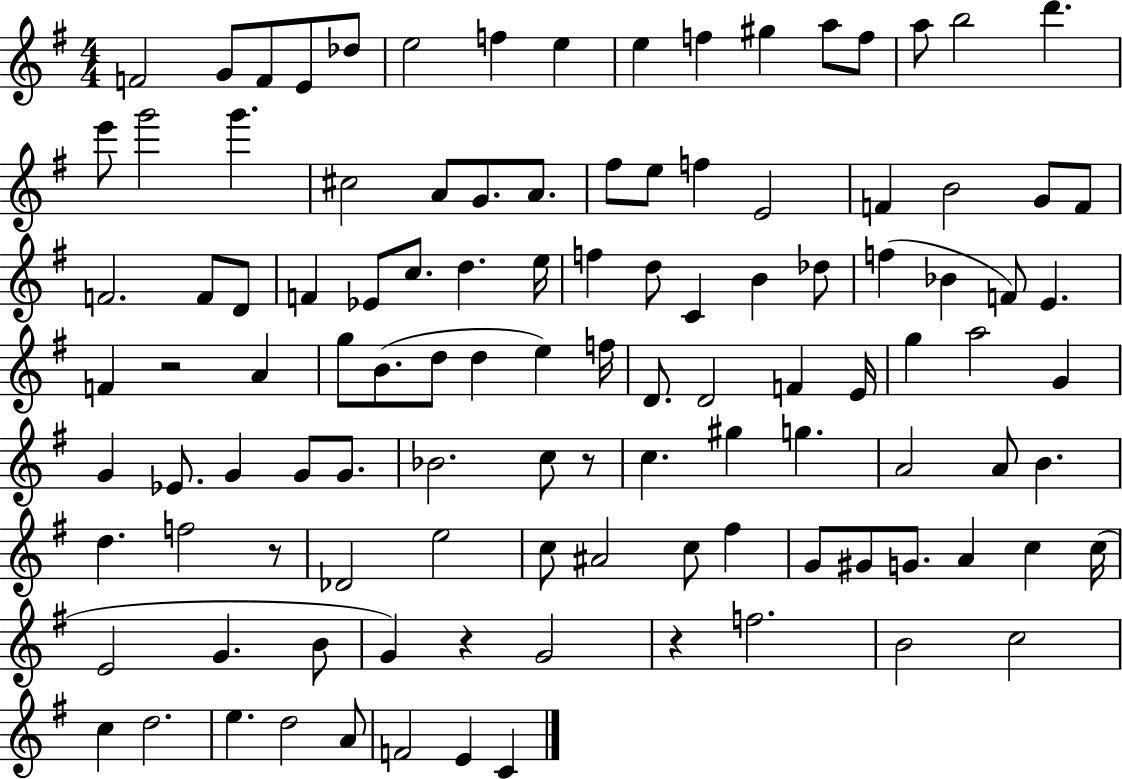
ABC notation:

X:1
T:
M:4/4
L:1/8
K:G
=F4 G =F E _d | e4 =f2 e2 | e2 =f2 ^g2 a =f | a b4 d'3 |
e' g'4 g'3 | ^c4 A G3/2 A3/2 | f e =f2 E4 | =F2 B4 G =F |
=F6 =F D | =F2 _E c3/2 d3 =e/2 | =f2 d C2 B2 _d | (=f2 _B2 =F) E3 |
=F2 z4 A2 | g (B3/2 d d2 e2) =f/2 | D3/2 D4 =F2 E/2 | g2 a4 G2 |
G2 _E3/2 G2 G G3/2 | _B6 c z | c3 ^g2 =g3 | A4 A B3 |
d3 =f4 z | _D4 e4 | c ^A4 c f2 | G ^G =G3/2 A2 c2 (c/2 |
E4 G3 B | G2) z2 G4 | z2 =f6 | B4 c4 |
c2 d6 | e3 d4 A | =F4 E2 C2 |]